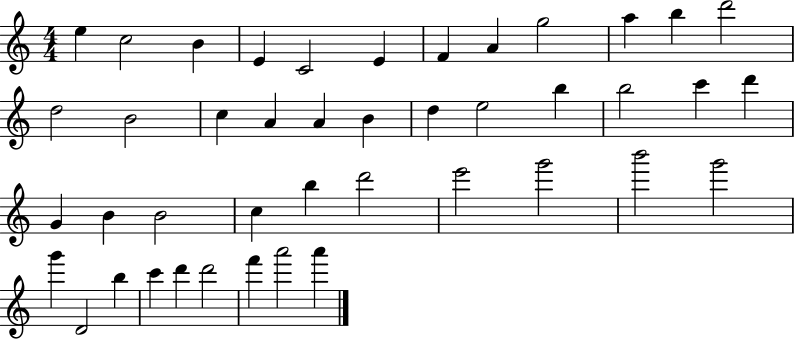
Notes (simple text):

E5/q C5/h B4/q E4/q C4/h E4/q F4/q A4/q G5/h A5/q B5/q D6/h D5/h B4/h C5/q A4/q A4/q B4/q D5/q E5/h B5/q B5/h C6/q D6/q G4/q B4/q B4/h C5/q B5/q D6/h E6/h G6/h B6/h G6/h G6/q D4/h B5/q C6/q D6/q D6/h F6/q A6/h A6/q